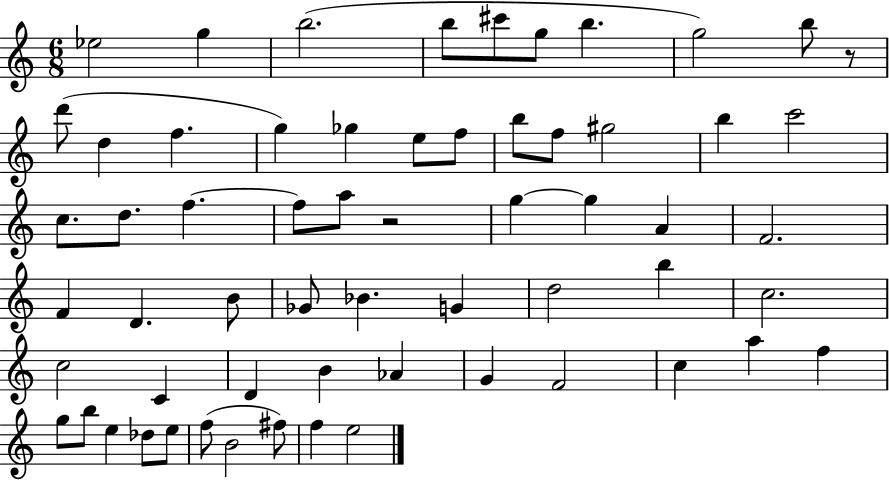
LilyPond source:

{
  \clef treble
  \numericTimeSignature
  \time 6/8
  \key c \major
  ees''2 g''4 | b''2.( | b''8 cis'''8 g''8 b''4. | g''2) b''8 r8 | \break d'''8( d''4 f''4. | g''4) ges''4 e''8 f''8 | b''8 f''8 gis''2 | b''4 c'''2 | \break c''8. d''8. f''4.~ | f''8 a''8 r2 | g''4~ g''4 a'4 | f'2. | \break f'4 d'4. b'8 | ges'8 bes'4. g'4 | d''2 b''4 | c''2. | \break c''2 c'4 | d'4 b'4 aes'4 | g'4 f'2 | c''4 a''4 f''4 | \break g''8 b''8 e''4 des''8 e''8 | f''8( b'2 fis''8) | f''4 e''2 | \bar "|."
}